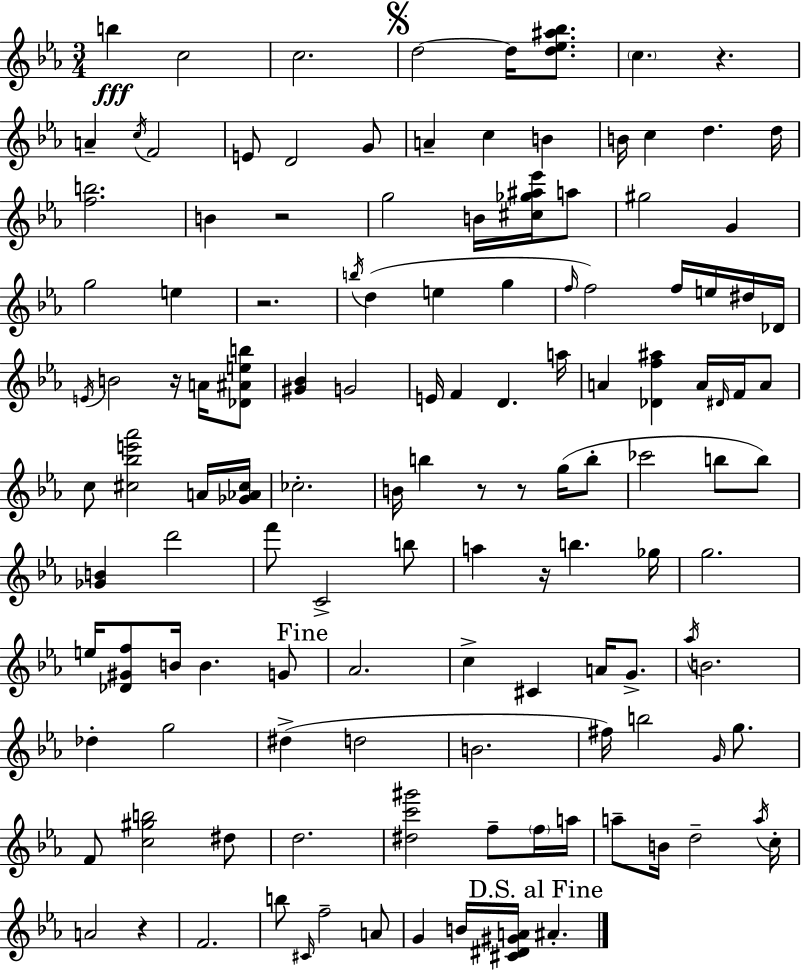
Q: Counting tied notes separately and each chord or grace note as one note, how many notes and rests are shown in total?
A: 129